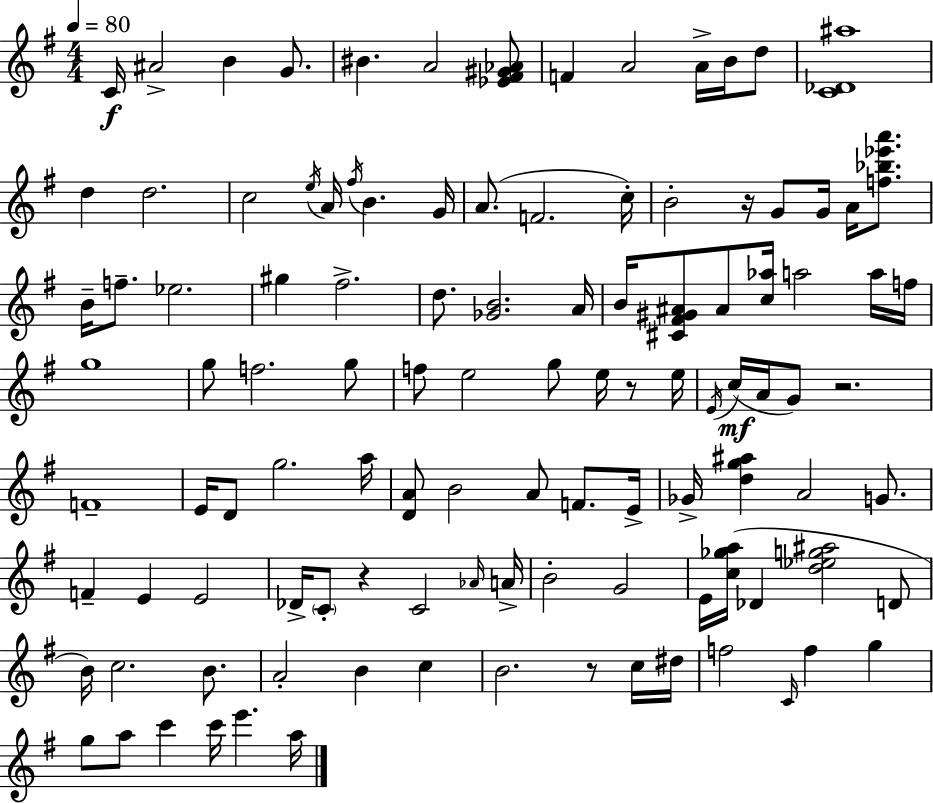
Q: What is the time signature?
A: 4/4